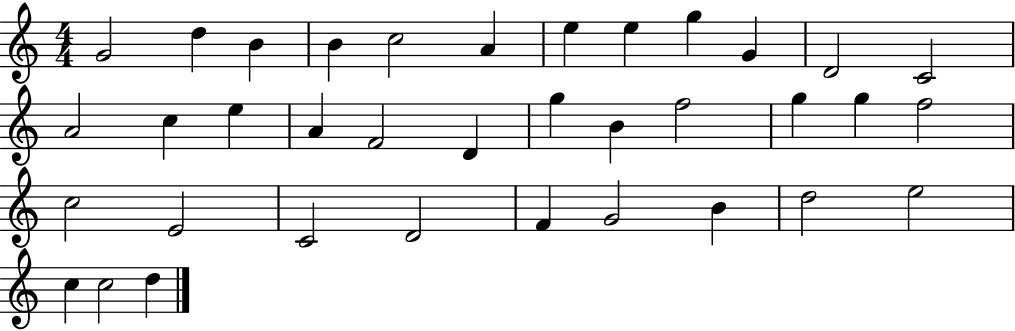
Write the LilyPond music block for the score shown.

{
  \clef treble
  \numericTimeSignature
  \time 4/4
  \key c \major
  g'2 d''4 b'4 | b'4 c''2 a'4 | e''4 e''4 g''4 g'4 | d'2 c'2 | \break a'2 c''4 e''4 | a'4 f'2 d'4 | g''4 b'4 f''2 | g''4 g''4 f''2 | \break c''2 e'2 | c'2 d'2 | f'4 g'2 b'4 | d''2 e''2 | \break c''4 c''2 d''4 | \bar "|."
}